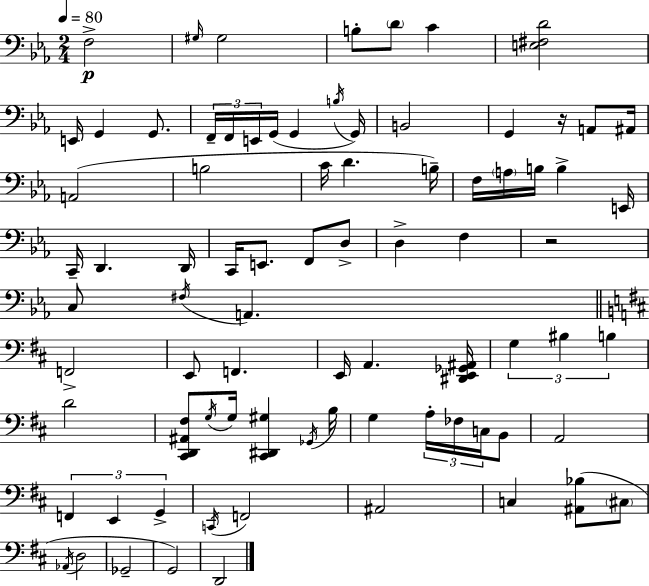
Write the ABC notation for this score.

X:1
T:
M:2/4
L:1/8
Q:1/4=80
K:Cm clef=bass
!p!!accent!F,4 | {^G,/2} ^G,4 | .=B, D C2 | [=E,^F,D]4 |
=E,,/2 G,,2 G,,3/2 | (3!tenuto!F,,/2 F,,/2 =E,,/2 (G,,/2 G,,2 {/=B,/2} G,,/2) | =B,,4 | G,,2 z/2 =A,, ^A,,/2 |
(=A,,4 | =B,4 | C/2 D3 !tenuto!=B,/2) | F,/2 =A,/2 =B,/2 !accent!=B,2 =E,,/2 |
!tenuto!C,,/2 D,,3 D,,/2 | C,,/2 =E,,3/2 F,, !accent!D, | !accent!D,2 F,2 | z4 |
C, {/^F,/2} =A,,3 ||
K:D clef=bass
!accent!=F,,4 | E,, =F,,3 | E,,/2 A,,3 [^D,,E,,_G,,^A,,]/2 | (3G,2 ^B,2 =B,2 |
D4 | [C,,D,,^A,,F,] {/G,/2} G,/2 [C,,^D,,^G,]2 {/_G,,/2} B,/2 | G,2 (3.A,/2 _F,/2 =C,/2 B,, | A,,4 |
(3=F,,2 E,,2 !accent!G,,2 | {/=C,,/2} =F,,4 | ^A,,4 | =C,2 ([^A,,_B,] ^C, |
{/_A,,/2} D,4 | !tenuto!_G,,4 | G,,4) | D,,4 |]